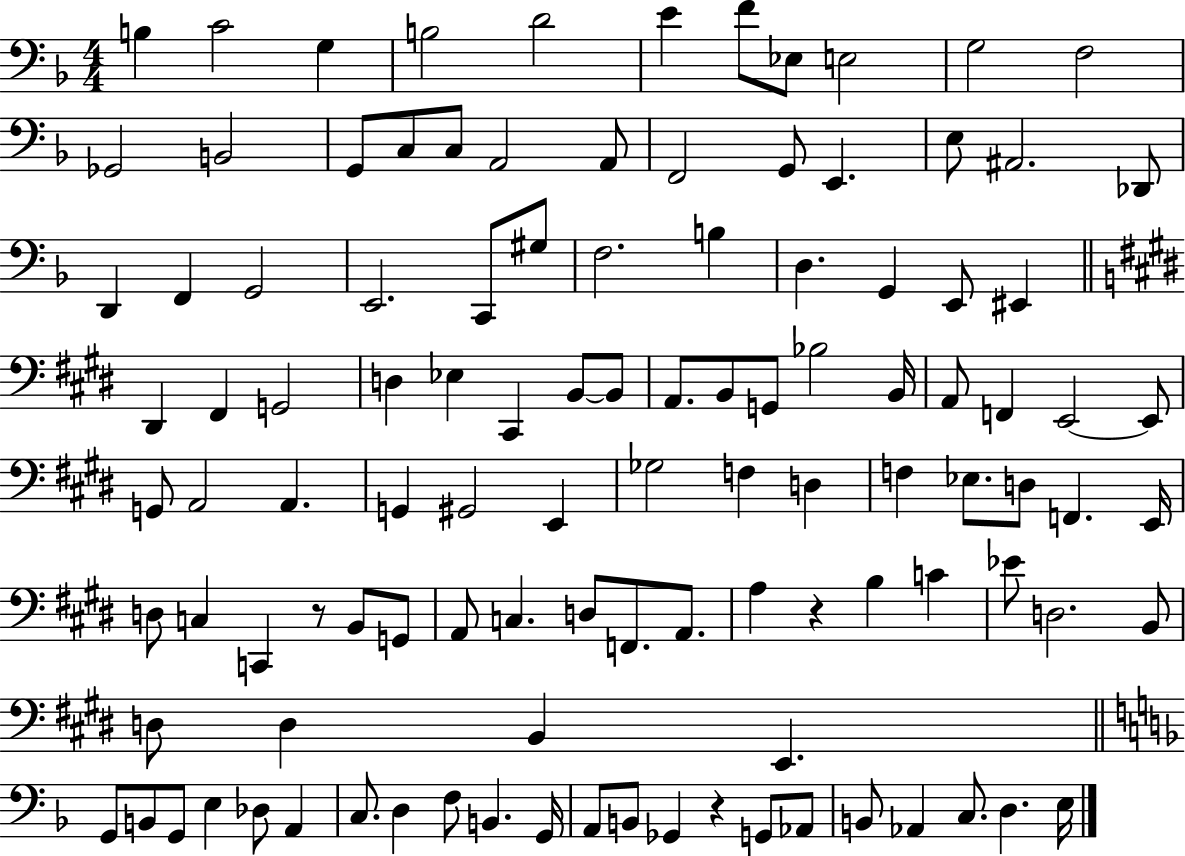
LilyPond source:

{
  \clef bass
  \numericTimeSignature
  \time 4/4
  \key f \major
  b4 c'2 g4 | b2 d'2 | e'4 f'8 ees8 e2 | g2 f2 | \break ges,2 b,2 | g,8 c8 c8 a,2 a,8 | f,2 g,8 e,4. | e8 ais,2. des,8 | \break d,4 f,4 g,2 | e,2. c,8 gis8 | f2. b4 | d4. g,4 e,8 eis,4 | \break \bar "||" \break \key e \major dis,4 fis,4 g,2 | d4 ees4 cis,4 b,8~ b,8 | a,8. b,8 g,8 bes2 b,16 | a,8 f,4 e,2~ e,8 | \break g,8 a,2 a,4. | g,4 gis,2 e,4 | ges2 f4 d4 | f4 ees8. d8 f,4. e,16 | \break d8 c4 c,4 r8 b,8 g,8 | a,8 c4. d8 f,8. a,8. | a4 r4 b4 c'4 | ees'8 d2. b,8 | \break d8 d4 b,4 e,4. | \bar "||" \break \key d \minor g,8 b,8 g,8 e4 des8 a,4 | c8. d4 f8 b,4. g,16 | a,8 b,8 ges,4 r4 g,8 aes,8 | b,8 aes,4 c8. d4. e16 | \break \bar "|."
}